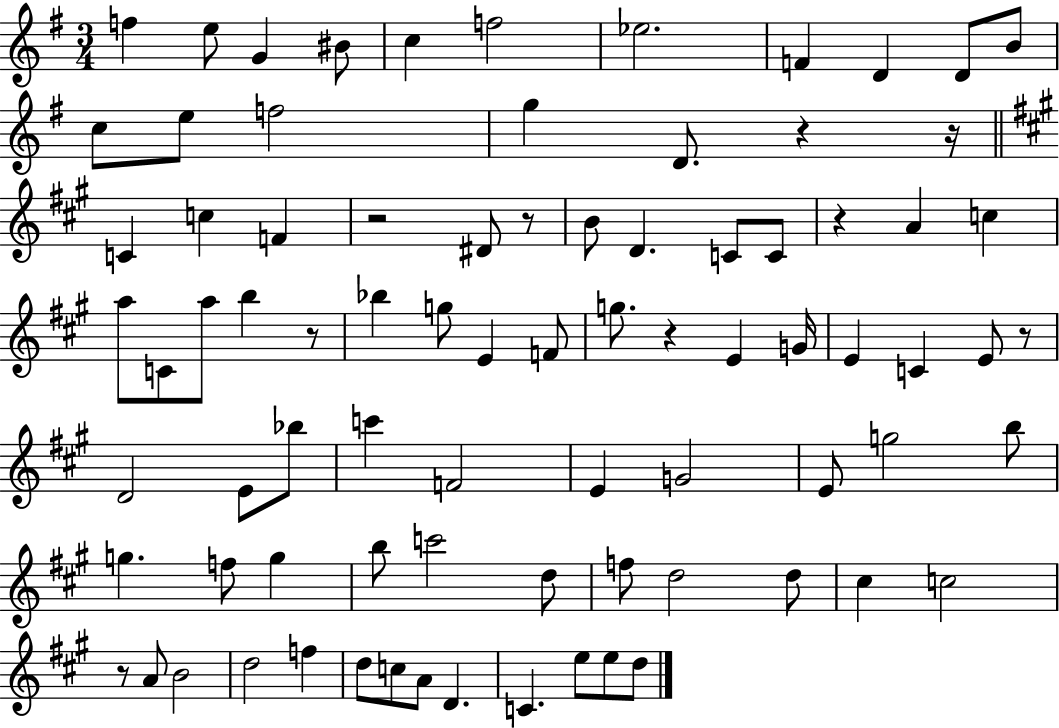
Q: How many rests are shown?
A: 9